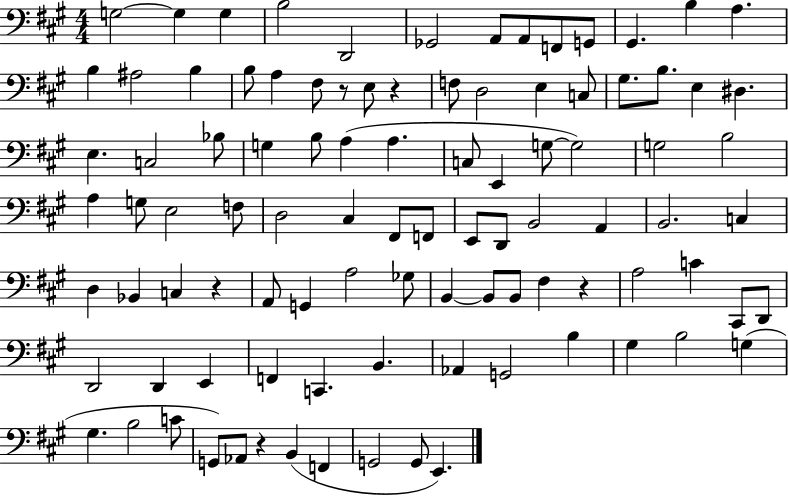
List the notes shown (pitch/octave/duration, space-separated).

G3/h G3/q G3/q B3/h D2/h Gb2/h A2/e A2/e F2/e G2/e G#2/q. B3/q A3/q. B3/q A#3/h B3/q B3/e A3/q F#3/e R/e E3/e R/q F3/e D3/h E3/q C3/e G#3/e. B3/e. E3/q D#3/q. E3/q. C3/h Bb3/e G3/q B3/e A3/q A3/q. C3/e E2/q G3/e G3/h G3/h B3/h A3/q G3/e E3/h F3/e D3/h C#3/q F#2/e F2/e E2/e D2/e B2/h A2/q B2/h. C3/q D3/q Bb2/q C3/q R/q A2/e G2/q A3/h Gb3/e B2/q B2/e B2/e F#3/q R/q A3/h C4/q C#2/e D2/e D2/h D2/q E2/q F2/q C2/q. B2/q. Ab2/q G2/h B3/q G#3/q B3/h G3/q G#3/q. B3/h C4/e G2/e Ab2/e R/q B2/q F2/q G2/h G2/e E2/q.